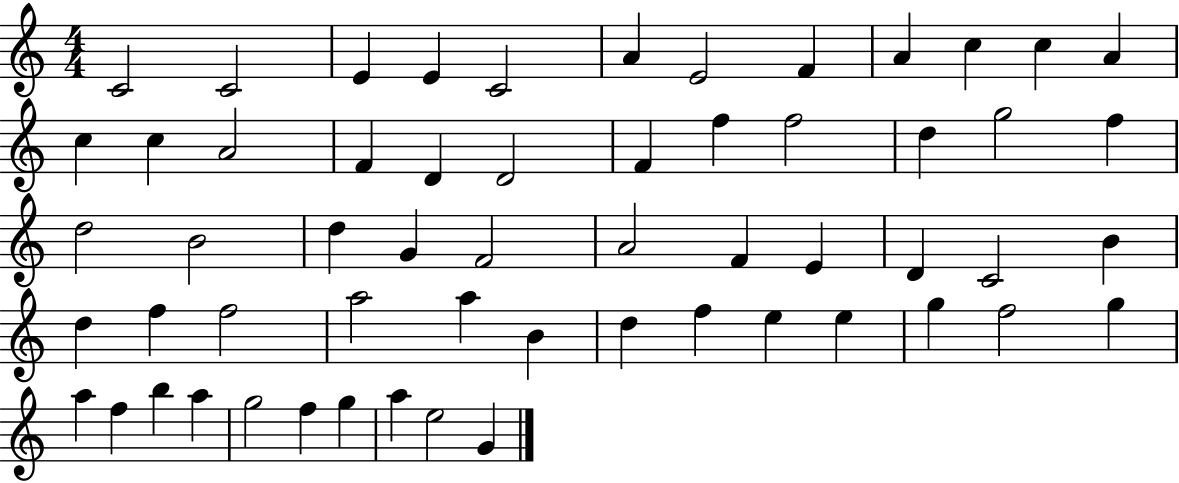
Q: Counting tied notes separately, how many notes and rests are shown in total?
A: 58